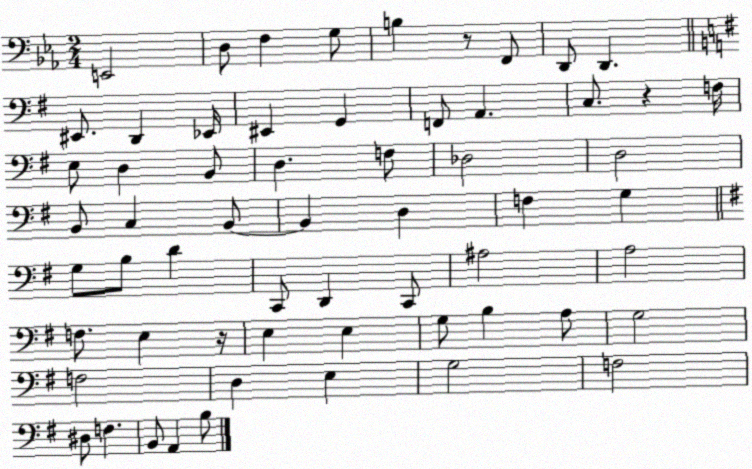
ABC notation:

X:1
T:
M:2/4
L:1/8
K:Eb clef=bass
=E,,4 | D, F,2 G, | =B,2 z F,, | D,, D,,3 ||
K:G clef=bass
^E,,3/2 D,,2 _E,,/2 | ^E,,2 G,,2 | =F,, A,,3 | C,3/2 z2 =F,/2 |
E, D,2 B,, | D,3 =F, | _D,4 | D,4 |
B,, C,2 B,,- | B,,2 D,2 | =F,2 G,2 ||
K:Em clef=bass
G, B, D2 | C,, D,,2 C,, | ^A,4 | A,4 |
=F,3/2 E,2 z/2 | E,2 E,2 | G, B,2 A, | G,4 |
=F,4 | D,2 E,2 | G,4 | =F,4 |
^D, =F,3 | B,, A,,2 B, |]